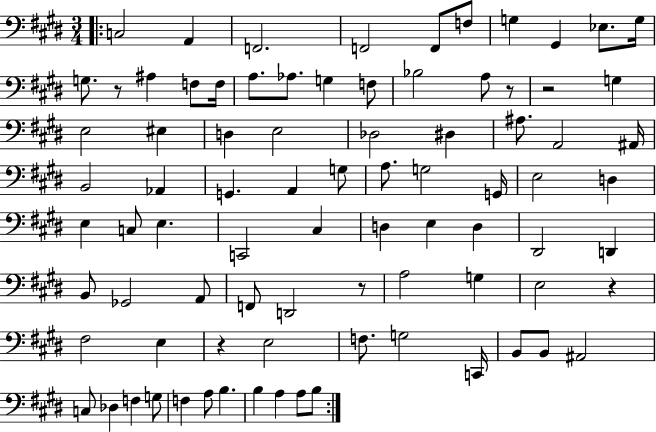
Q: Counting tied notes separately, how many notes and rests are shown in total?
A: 84